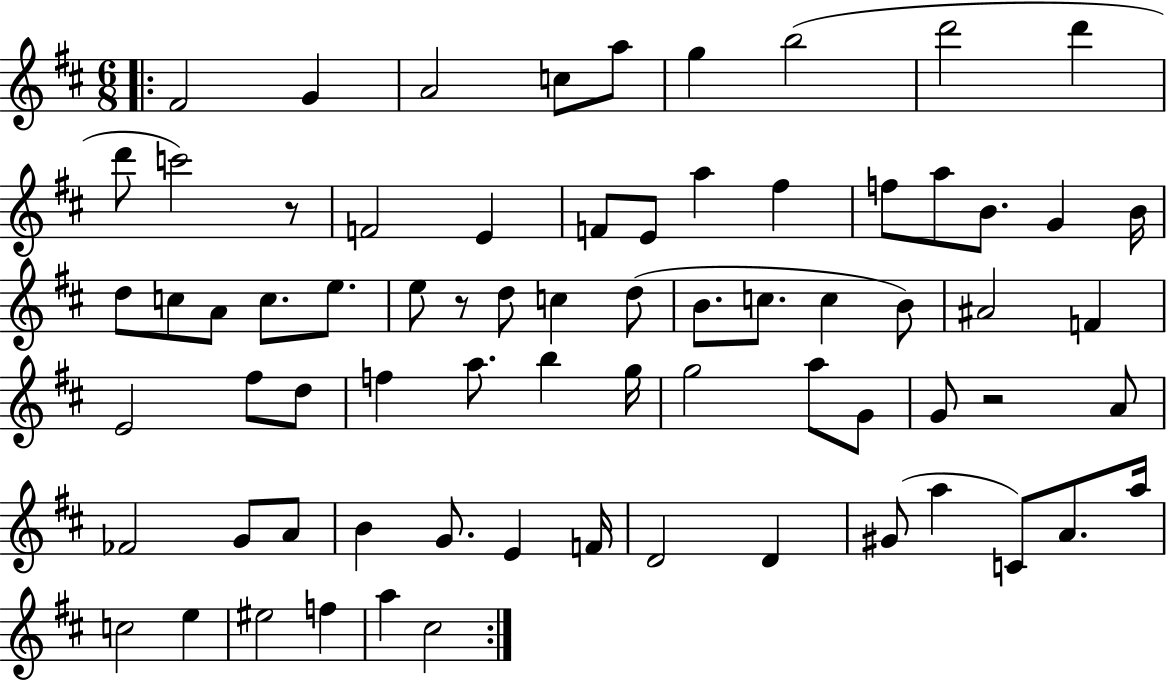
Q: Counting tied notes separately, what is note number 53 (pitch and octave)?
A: B4